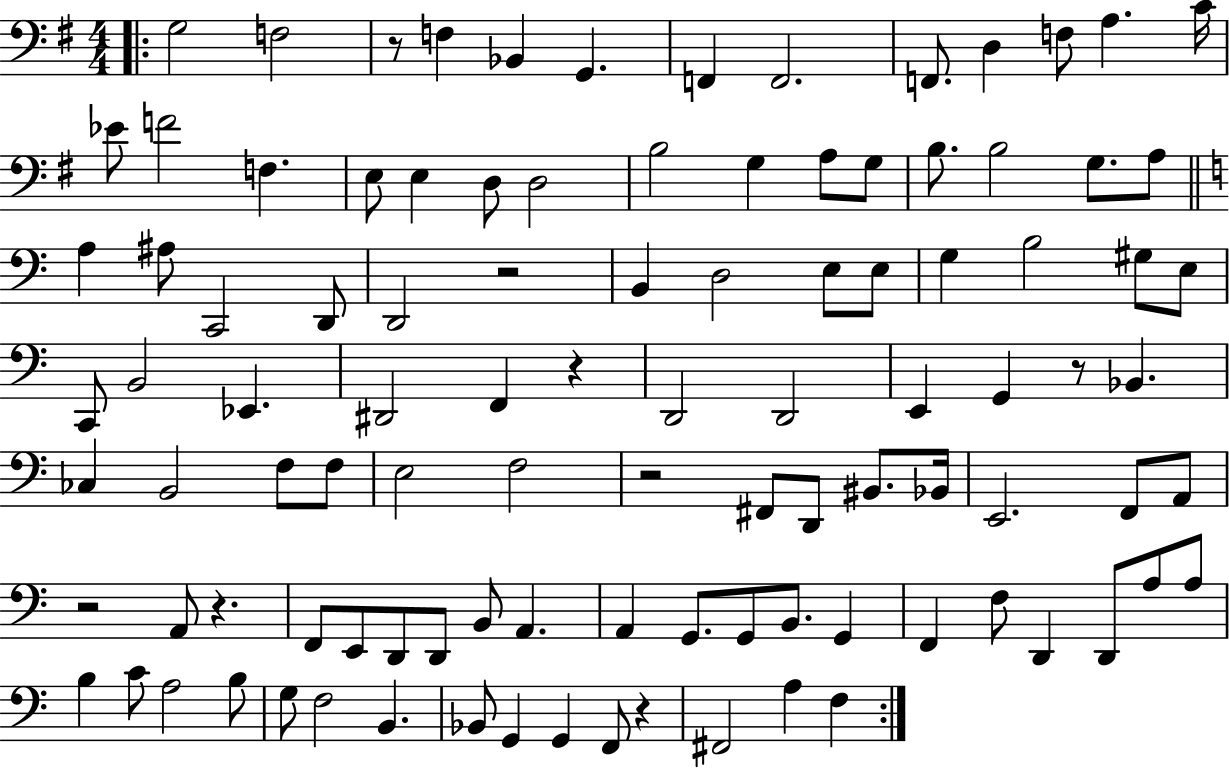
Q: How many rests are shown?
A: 8